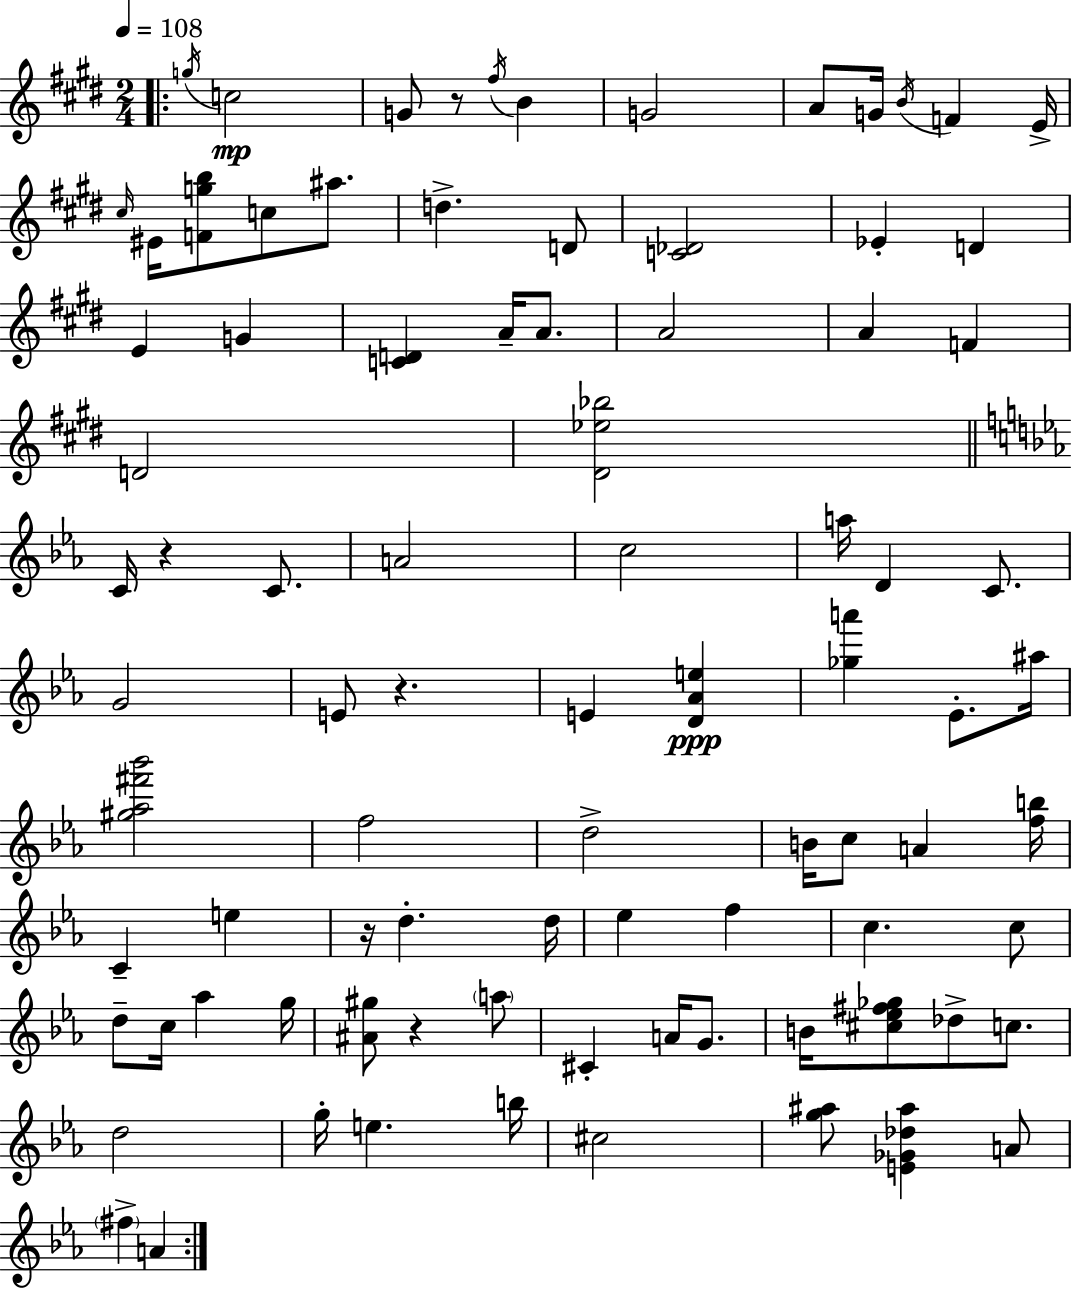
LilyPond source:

{
  \clef treble
  \numericTimeSignature
  \time 2/4
  \key e \major
  \tempo 4 = 108
  \repeat volta 2 { \bar ".|:" \acciaccatura { g''16 }\mp c''2 | g'8 r8 \acciaccatura { fis''16 } b'4 | g'2 | a'8 g'16 \acciaccatura { b'16 } f'4 e'16-> | \break \grace { cis''16 } eis'16 <f' g'' b''>8 c''8 ais''8. | d''4.-> d'8 | <c' des'>2 | ees'4-. d'4 | \break e'4 g'4 | <c' d'>4 a'16-- a'8. | a'2 | a'4 f'4 | \break d'2 | <dis' ees'' bes''>2 | \bar "||" \break \key c \minor c'16 r4 c'8. | a'2 | c''2 | a''16 d'4 c'8. | \break g'2 | e'8 r4. | e'4 <d' aes' e''>4\ppp | <ges'' a'''>4 ees'8.-. ais''16 | \break <gis'' aes'' fis''' bes'''>2 | f''2 | d''2-> | b'16 c''8 a'4 <f'' b''>16 | \break c'4-- e''4 | r16 d''4.-. d''16 | ees''4 f''4 | c''4. c''8 | \break d''8-- c''16 aes''4 g''16 | <ais' gis''>8 r4 \parenthesize a''8 | cis'4-. a'16 g'8. | b'16 <cis'' ees'' fis'' ges''>8 des''8-> c''8. | \break d''2 | g''16-. e''4. b''16 | cis''2 | <g'' ais''>8 <e' ges' des'' ais''>4 a'8 | \break \parenthesize fis''4-> a'4 | }
}